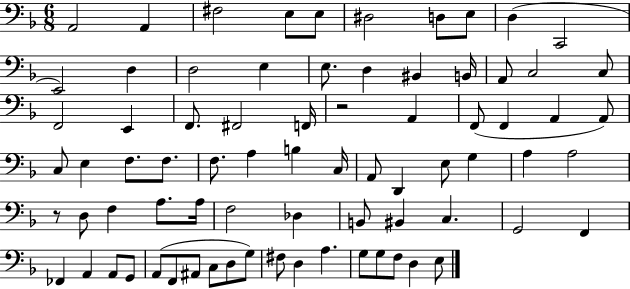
{
  \clef bass
  \numericTimeSignature
  \time 6/8
  \key f \major
  a,2 a,4 | fis2 e8 e8 | dis2 d8 e8 | d4( c,2 | \break e,2) d4 | d2 e4 | e8. d4 bis,4 b,16 | a,8 c2 c8 | \break f,2 e,4 | f,8. fis,2 f,16 | r2 a,4 | f,8( f,4 a,4 a,8) | \break c8 e4 f8. f8. | f8. a4 b4 c16 | a,8 d,4 e8 g4 | a4 a2 | \break r8 d8 f4 a8. a16 | f2 des4 | b,8 bis,4 c4. | g,2 f,4 | \break fes,4 a,4 a,8 g,8 | a,8( f,8 ais,8 c8 d8 g8) | fis8 d4 a4. | g8 g8 f8 d4 e8 | \break \bar "|."
}